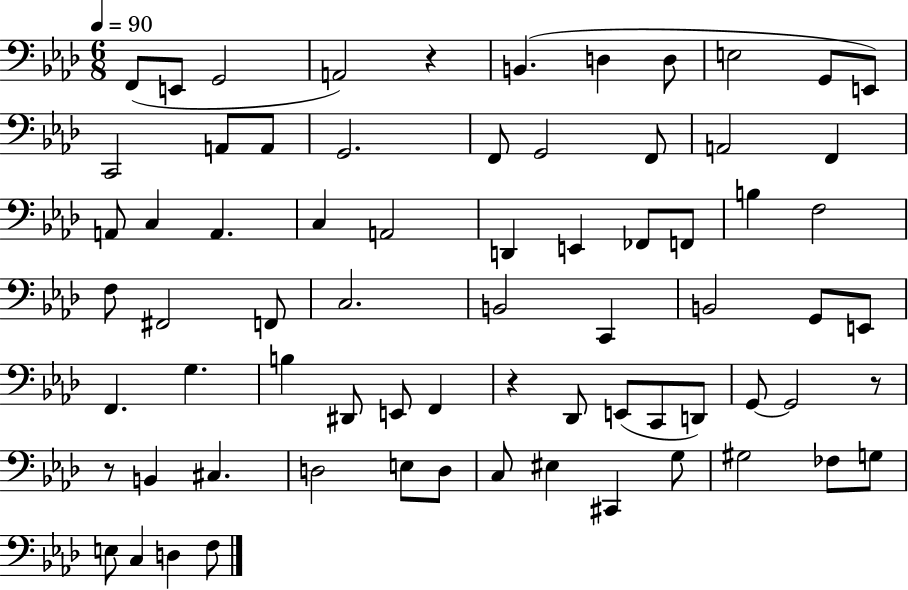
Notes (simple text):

F2/e E2/e G2/h A2/h R/q B2/q. D3/q D3/e E3/h G2/e E2/e C2/h A2/e A2/e G2/h. F2/e G2/h F2/e A2/h F2/q A2/e C3/q A2/q. C3/q A2/h D2/q E2/q Fb2/e F2/e B3/q F3/h F3/e F#2/h F2/e C3/h. B2/h C2/q B2/h G2/e E2/e F2/q. G3/q. B3/q D#2/e E2/e F2/q R/q Db2/e E2/e C2/e D2/e G2/e G2/h R/e R/e B2/q C#3/q. D3/h E3/e D3/e C3/e E#3/q C#2/q G3/e G#3/h Fb3/e G3/e E3/e C3/q D3/q F3/e